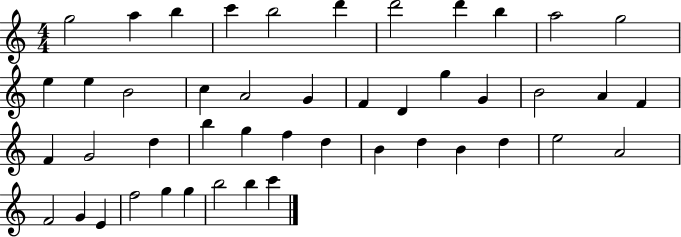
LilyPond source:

{
  \clef treble
  \numericTimeSignature
  \time 4/4
  \key c \major
  g''2 a''4 b''4 | c'''4 b''2 d'''4 | d'''2 d'''4 b''4 | a''2 g''2 | \break e''4 e''4 b'2 | c''4 a'2 g'4 | f'4 d'4 g''4 g'4 | b'2 a'4 f'4 | \break f'4 g'2 d''4 | b''4 g''4 f''4 d''4 | b'4 d''4 b'4 d''4 | e''2 a'2 | \break f'2 g'4 e'4 | f''2 g''4 g''4 | b''2 b''4 c'''4 | \bar "|."
}